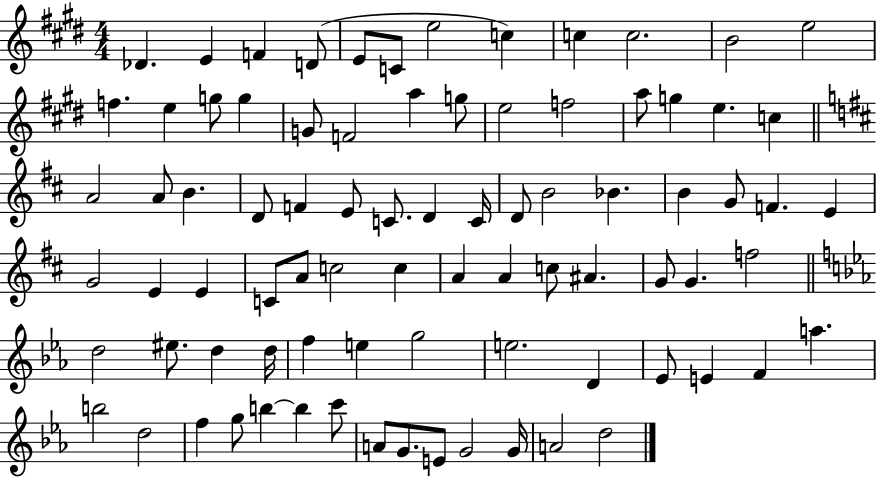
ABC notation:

X:1
T:
M:4/4
L:1/8
K:E
_D3 E2 =F2 (=D | E =C e4 =c2) | =c2 =c6 | B4 e4 |
=f3 e2 =g =g2 | =G =F4 a2 =g | e4 =f4 | a =g2 e3 =c2 ||
K:Bm
A4 A B3 | D =F2 E =C3/2 D2 =C/2 | D B4 _B3 | B2 G =F3 E2 |
G4 E2 E2 | =C A =c4 =c2 | A2 A2 =c ^A3 | G G3 =f4 ||
K:Cm
d4 ^e3/2 d2 d/2 | f2 =e2 g4 | =e6 D2 | E =E2 F2 =a3 |
=b4 d4 | f2 g =b2- =b2 c' | =A G3/2 =E G4 G/2 | =A4 d4 |]